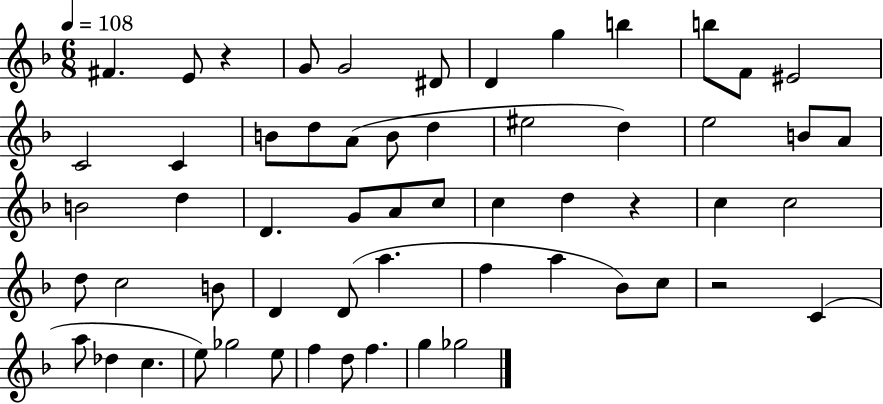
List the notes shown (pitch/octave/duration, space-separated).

F#4/q. E4/e R/q G4/e G4/h D#4/e D4/q G5/q B5/q B5/e F4/e E#4/h C4/h C4/q B4/e D5/e A4/e B4/e D5/q E#5/h D5/q E5/h B4/e A4/e B4/h D5/q D4/q. G4/e A4/e C5/e C5/q D5/q R/q C5/q C5/h D5/e C5/h B4/e D4/q D4/e A5/q. F5/q A5/q Bb4/e C5/e R/h C4/q A5/e Db5/q C5/q. E5/e Gb5/h E5/e F5/q D5/e F5/q. G5/q Gb5/h